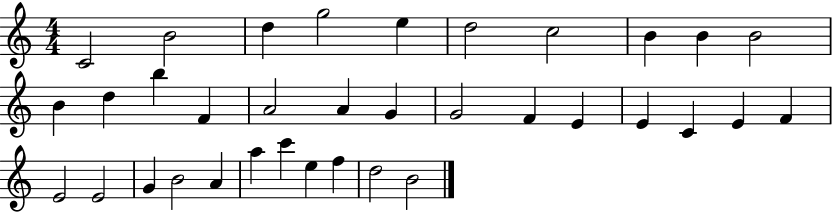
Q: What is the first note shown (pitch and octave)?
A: C4